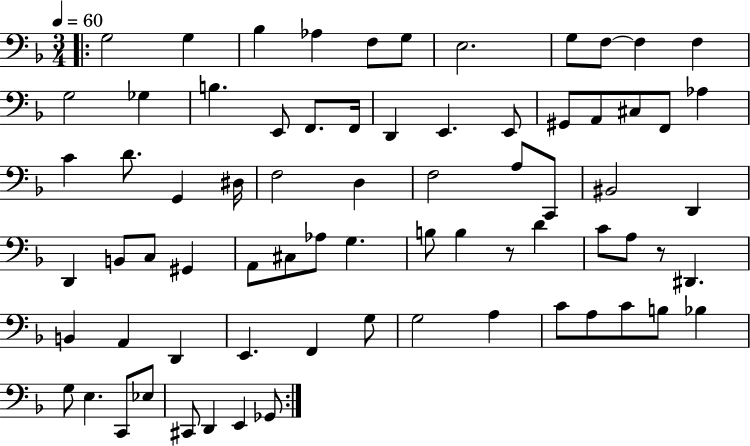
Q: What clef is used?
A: bass